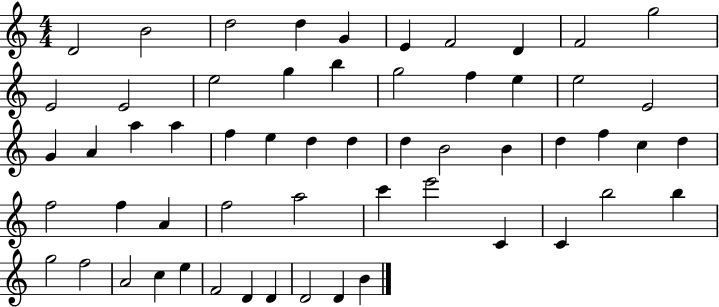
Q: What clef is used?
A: treble